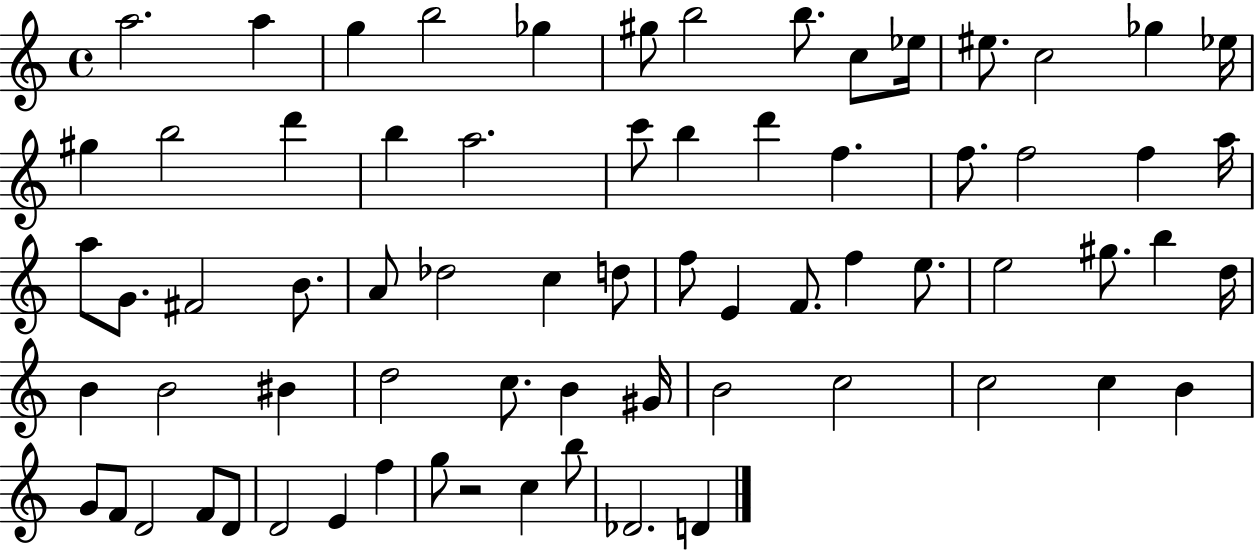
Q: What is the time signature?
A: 4/4